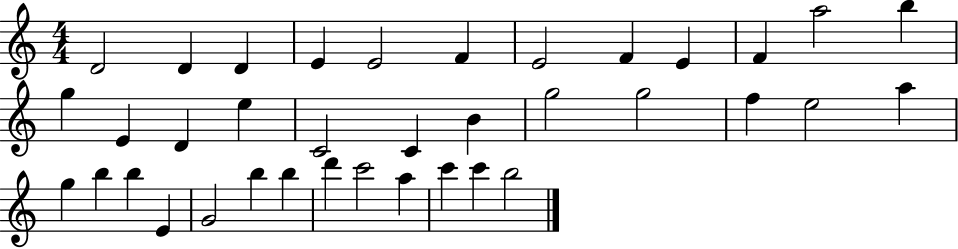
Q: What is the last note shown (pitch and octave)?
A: B5